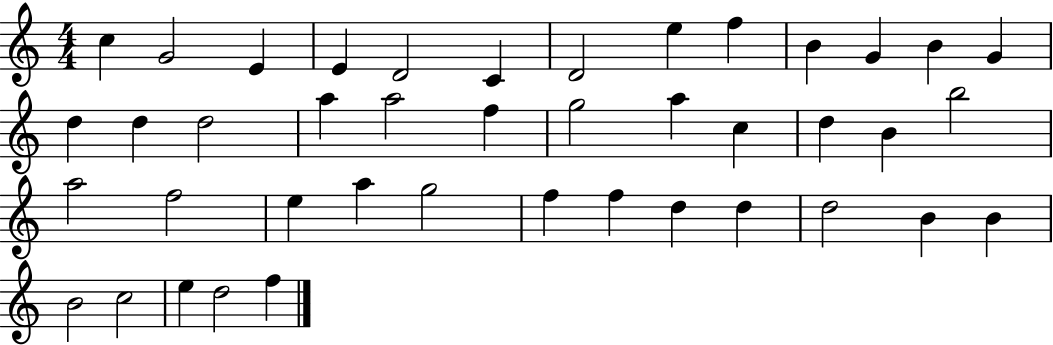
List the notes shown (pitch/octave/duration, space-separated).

C5/q G4/h E4/q E4/q D4/h C4/q D4/h E5/q F5/q B4/q G4/q B4/q G4/q D5/q D5/q D5/h A5/q A5/h F5/q G5/h A5/q C5/q D5/q B4/q B5/h A5/h F5/h E5/q A5/q G5/h F5/q F5/q D5/q D5/q D5/h B4/q B4/q B4/h C5/h E5/q D5/h F5/q